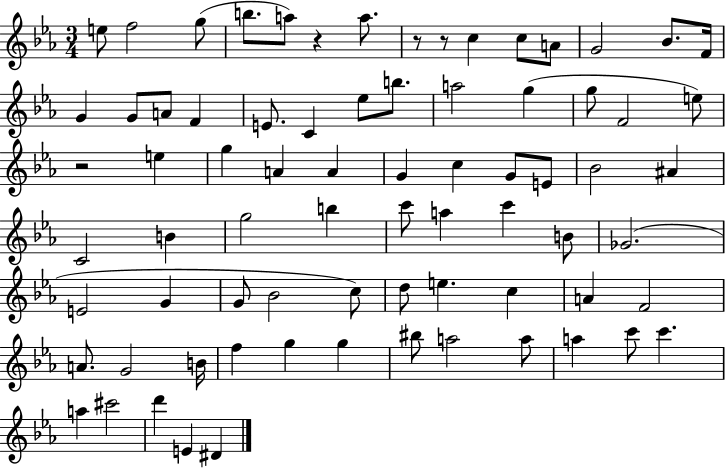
{
  \clef treble
  \numericTimeSignature
  \time 3/4
  \key ees \major
  e''8 f''2 g''8( | b''8. a''8) r4 a''8. | r8 r8 c''4 c''8 a'8 | g'2 bes'8. f'16 | \break g'4 g'8 a'8 f'4 | e'8. c'4 ees''8 b''8. | a''2 g''4( | g''8 f'2 e''8) | \break r2 e''4 | g''4 a'4 a'4 | g'4 c''4 g'8 e'8 | bes'2 ais'4 | \break c'2 b'4 | g''2 b''4 | c'''8 a''4 c'''4 b'8 | ges'2.( | \break e'2 g'4 | g'8 bes'2 c''8) | d''8 e''4. c''4 | a'4 f'2 | \break a'8. g'2 b'16 | f''4 g''4 g''4 | bis''8 a''2 a''8 | a''4 c'''8 c'''4. | \break a''4 cis'''2 | d'''4 e'4 dis'4 | \bar "|."
}